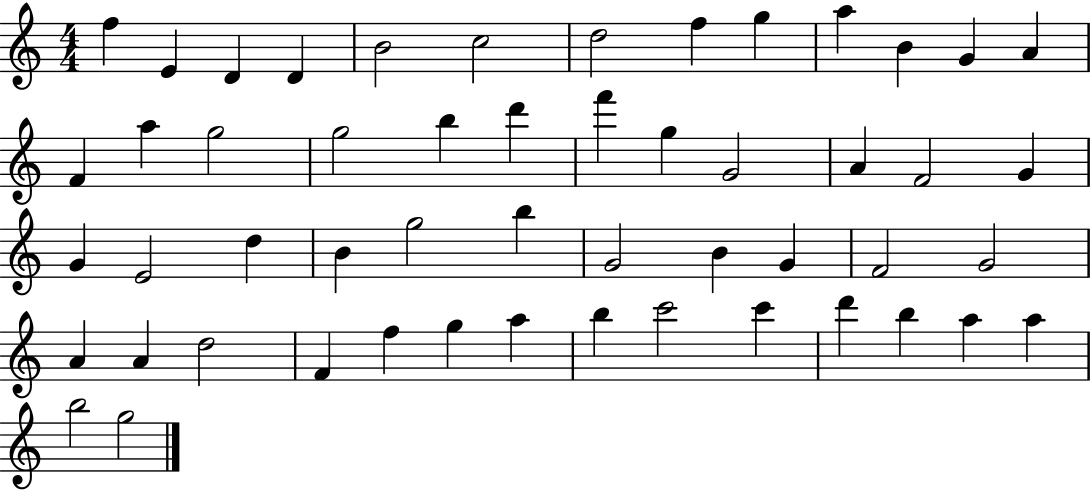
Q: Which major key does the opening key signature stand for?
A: C major